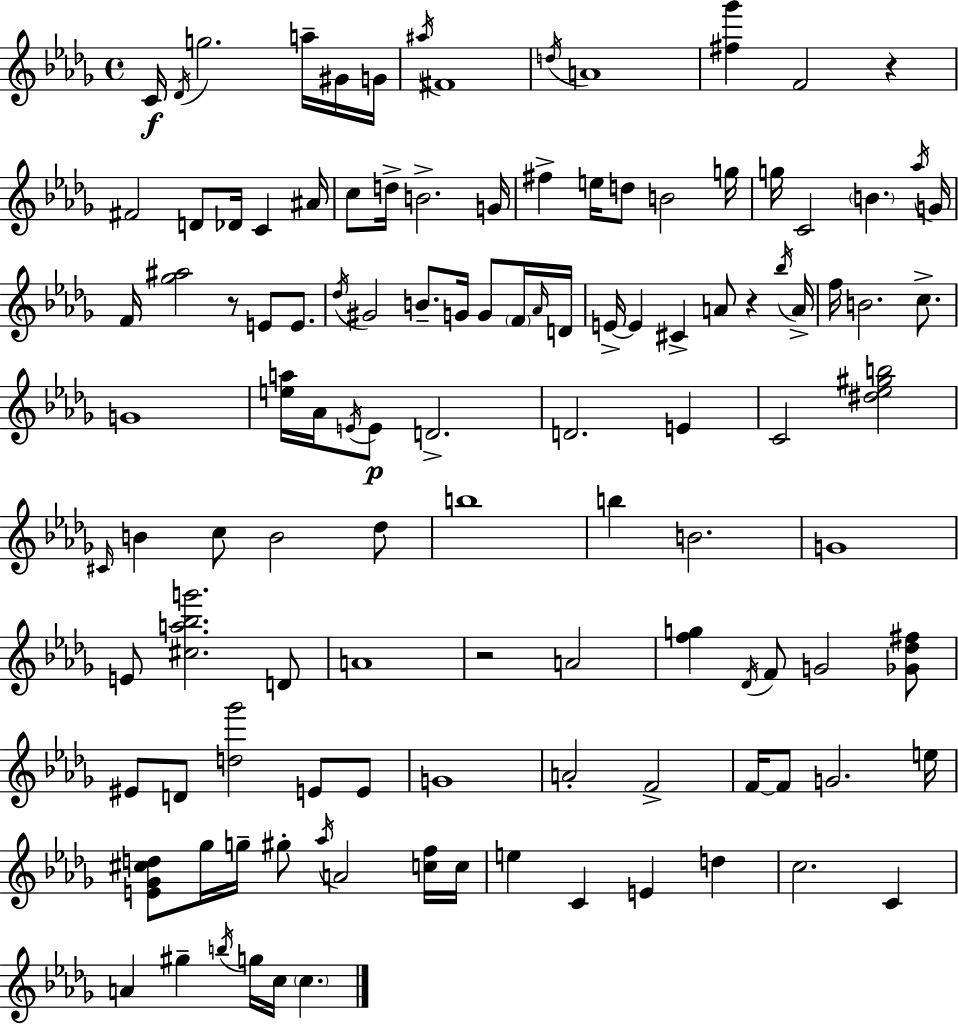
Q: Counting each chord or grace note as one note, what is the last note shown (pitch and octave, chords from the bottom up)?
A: C5